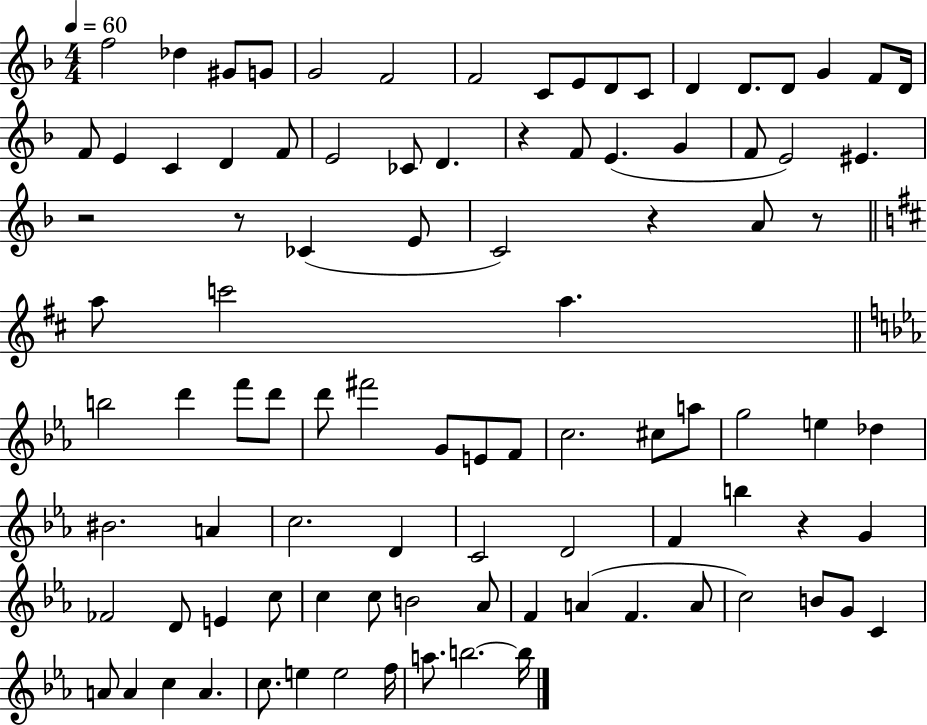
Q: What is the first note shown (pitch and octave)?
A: F5